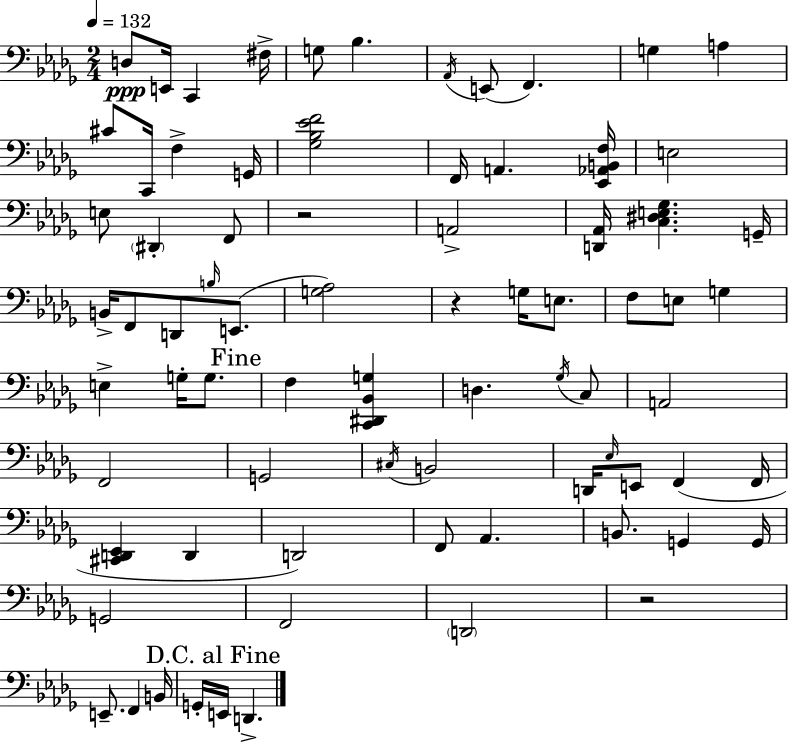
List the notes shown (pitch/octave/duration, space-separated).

D3/e E2/s C2/q F#3/s G3/e Bb3/q. {Ab2/s} E2/e F2/q. G3/q A3/q C#4/e C2/s F3/q G2/s [Gb3,Bb3,Eb4,F4]/h F2/s A2/q. [Eb2,Ab2,B2,F3]/s E3/h E3/e D#2/q F2/e R/h A2/h [D2,Ab2]/s [C3,D#3,E3,Gb3]/q. G2/s B2/s F2/e D2/e {B3/s} E2/e. [G3,Ab3]/h R/q G3/s E3/e. F3/e E3/e G3/q E3/q G3/s G3/e. F3/q [C2,D#2,Bb2,G3]/q D3/q. {Gb3/s} C3/e A2/h F2/h G2/h {C#3/s} B2/h D2/s {Eb3/s} E2/e F2/q F2/s [C#2,D2,Eb2]/q D2/q D2/h F2/e Ab2/q. B2/e. G2/q G2/s G2/h F2/h D2/h R/h E2/e. F2/q B2/s G2/s E2/s D2/q.